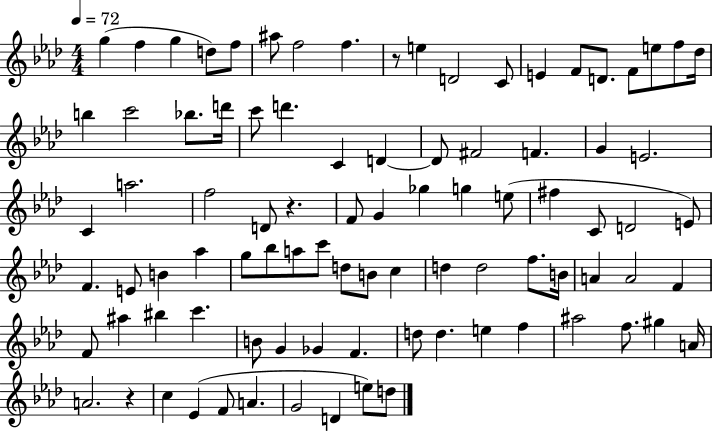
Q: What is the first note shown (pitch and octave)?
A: G5